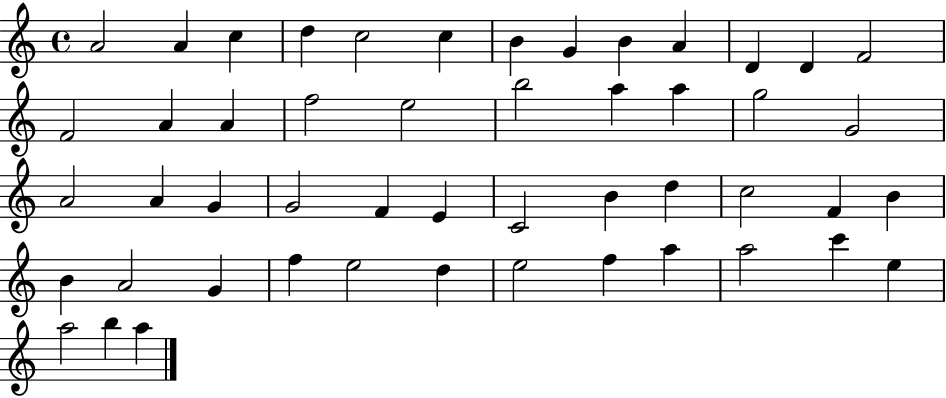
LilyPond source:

{
  \clef treble
  \time 4/4
  \defaultTimeSignature
  \key c \major
  a'2 a'4 c''4 | d''4 c''2 c''4 | b'4 g'4 b'4 a'4 | d'4 d'4 f'2 | \break f'2 a'4 a'4 | f''2 e''2 | b''2 a''4 a''4 | g''2 g'2 | \break a'2 a'4 g'4 | g'2 f'4 e'4 | c'2 b'4 d''4 | c''2 f'4 b'4 | \break b'4 a'2 g'4 | f''4 e''2 d''4 | e''2 f''4 a''4 | a''2 c'''4 e''4 | \break a''2 b''4 a''4 | \bar "|."
}